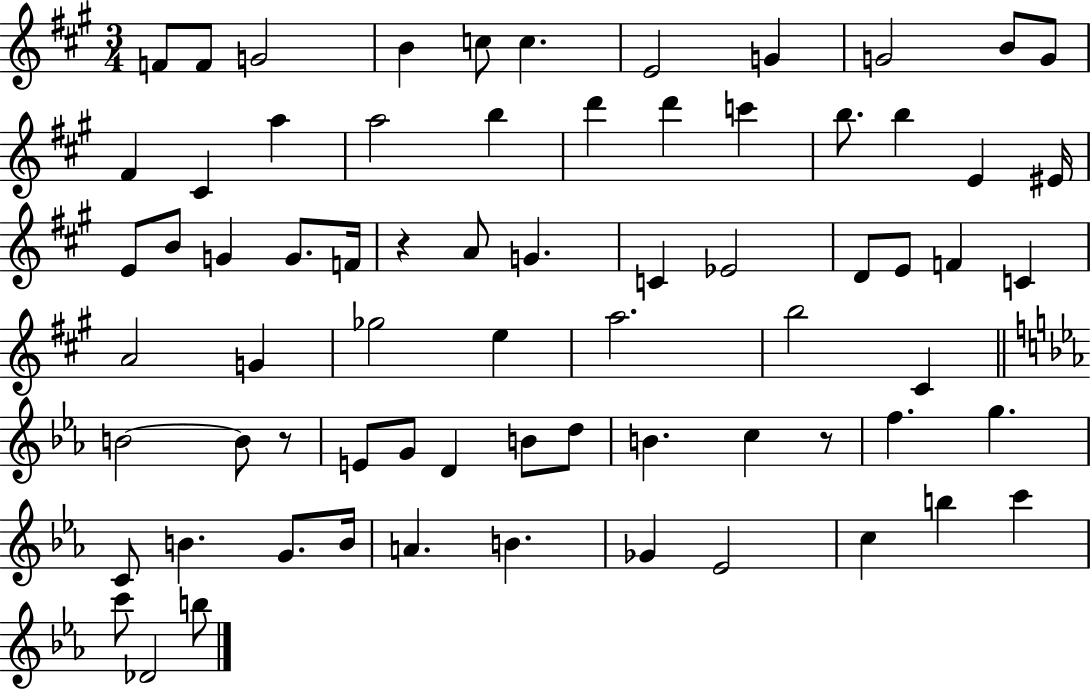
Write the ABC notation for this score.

X:1
T:
M:3/4
L:1/8
K:A
=F =F =G4 | B2 =c =c3 | E4 =G2 | =G4 B =G |
F2 C2 a2 | a4 b2 | d'2 d'2 =c'2 | b3/2 b2 E2 ^E/2 |
E B =G2 =G3/2 =F/2 | z2 A =G3 | =C2 _E4 | D E =F2 =C2 |
A4 =G2 | _g4 e2 | a6 | b4 C2 ||
K:Eb
=B4- =B z | =E G D2 =B d | =B3 c2 z | f3 g3 |
C =B3 G3/2 =B/2 | =A3 =B3 | _G2 E4 | c2 =b2 c'2 |
c' _D4 =b |]